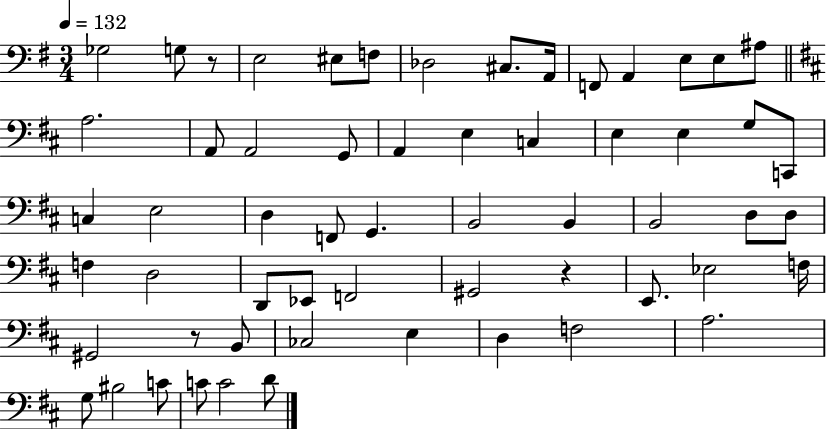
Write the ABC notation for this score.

X:1
T:
M:3/4
L:1/8
Q:1/4=132
K:G clef=bass
_G,4 =G, z | E,4 ^E, =F, | _D,4 ^C,3/2 A,,/2 | =F,, A,,2 E, E, ^A, ||
K:D clef=bass
A,6 | A,, A,,4 G,, | A,,2 E,2 =C,2 | E,2 E,2 G, =C,, |
=C,2 E,4 | D,2 =F,, G,,3 | B,,4 B,,2 | B,,4 D, D, |
=F,2 D,4 | D,, _E,, =F,,4 | ^G,,4 z2 | E,,3/2 _E,4 =F,/2 |
^G,,4 z B,, | _C,4 E,2 | D,2 =F,4 | A,6 |
G, ^B,4 =C | =C =C4 D |]